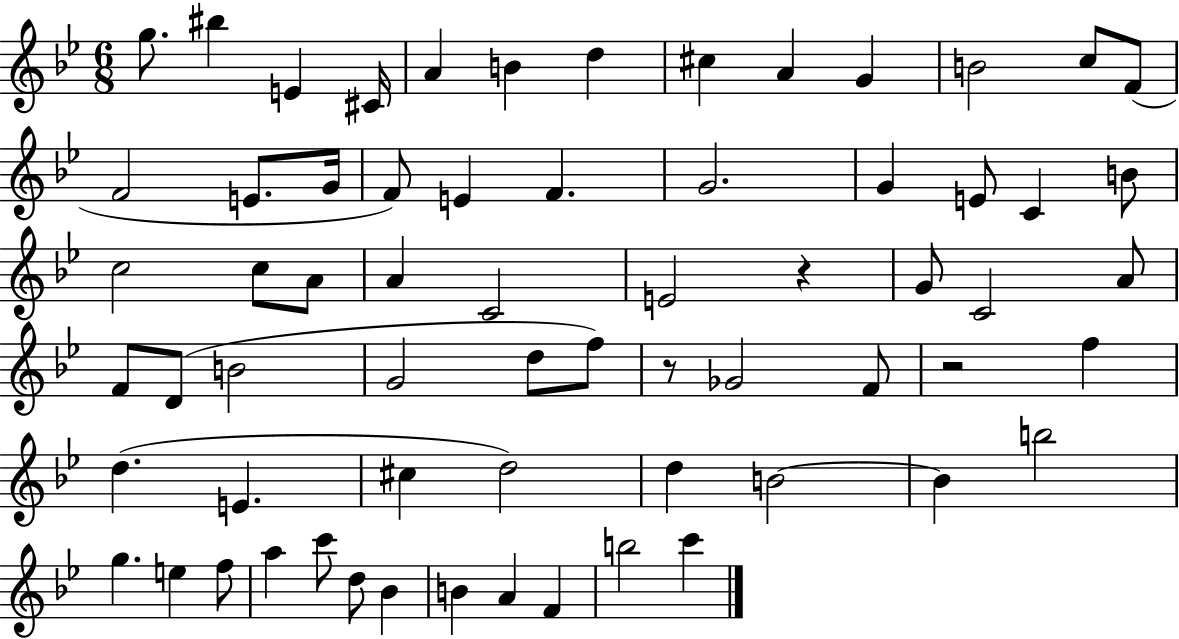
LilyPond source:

{
  \clef treble
  \numericTimeSignature
  \time 6/8
  \key bes \major
  g''8. bis''4 e'4 cis'16 | a'4 b'4 d''4 | cis''4 a'4 g'4 | b'2 c''8 f'8( | \break f'2 e'8. g'16 | f'8) e'4 f'4. | g'2. | g'4 e'8 c'4 b'8 | \break c''2 c''8 a'8 | a'4 c'2 | e'2 r4 | g'8 c'2 a'8 | \break f'8 d'8( b'2 | g'2 d''8 f''8) | r8 ges'2 f'8 | r2 f''4 | \break d''4.( e'4. | cis''4 d''2) | d''4 b'2~ | b'4 b''2 | \break g''4. e''4 f''8 | a''4 c'''8 d''8 bes'4 | b'4 a'4 f'4 | b''2 c'''4 | \break \bar "|."
}